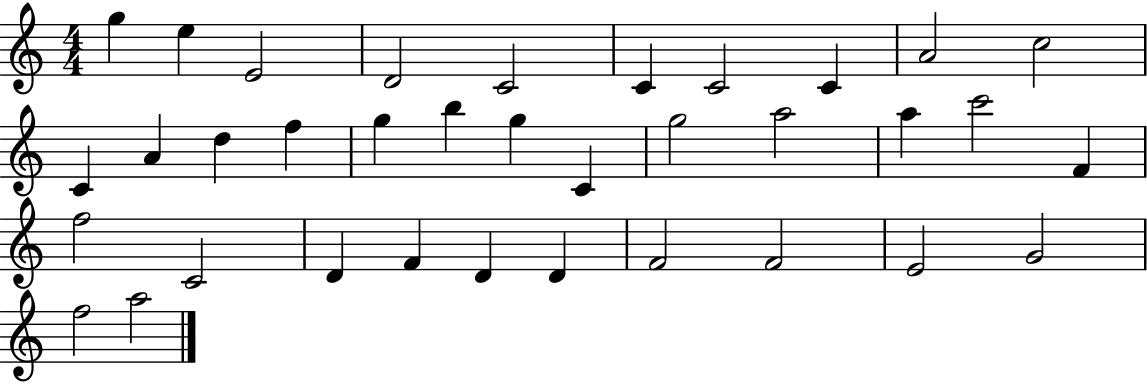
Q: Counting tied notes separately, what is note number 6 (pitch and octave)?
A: C4